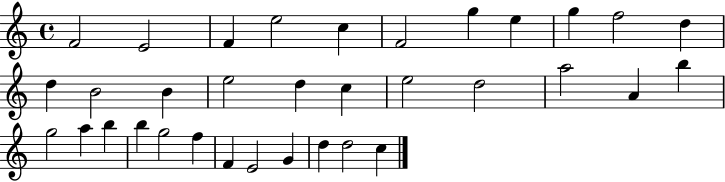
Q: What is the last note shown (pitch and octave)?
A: C5